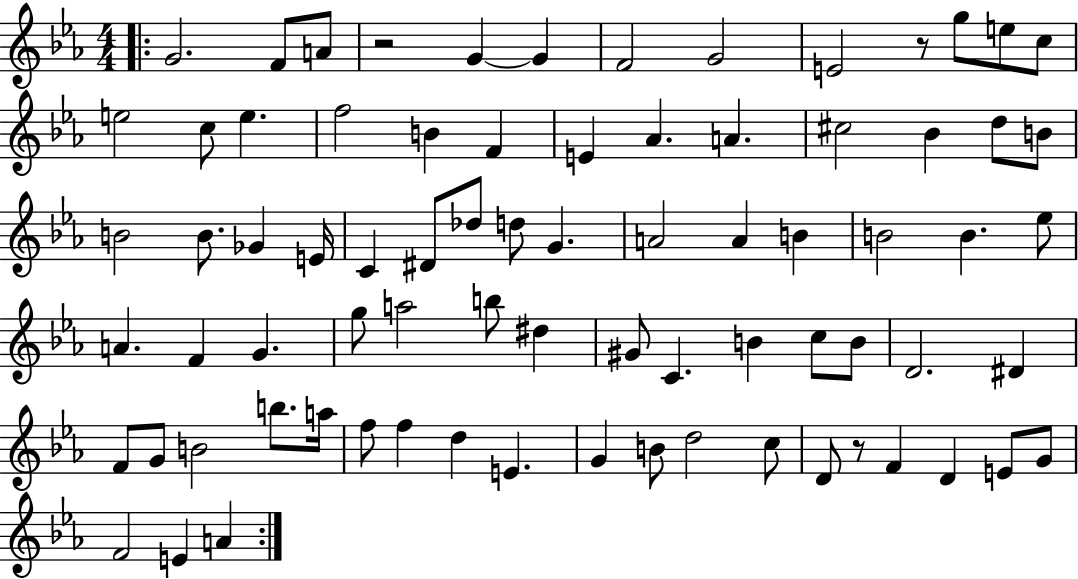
G4/h. F4/e A4/e R/h G4/q G4/q F4/h G4/h E4/h R/e G5/e E5/e C5/e E5/h C5/e E5/q. F5/h B4/q F4/q E4/q Ab4/q. A4/q. C#5/h Bb4/q D5/e B4/e B4/h B4/e. Gb4/q E4/s C4/q D#4/e Db5/e D5/e G4/q. A4/h A4/q B4/q B4/h B4/q. Eb5/e A4/q. F4/q G4/q. G5/e A5/h B5/e D#5/q G#4/e C4/q. B4/q C5/e B4/e D4/h. D#4/q F4/e G4/e B4/h B5/e. A5/s F5/e F5/q D5/q E4/q. G4/q B4/e D5/h C5/e D4/e R/e F4/q D4/q E4/e G4/e F4/h E4/q A4/q